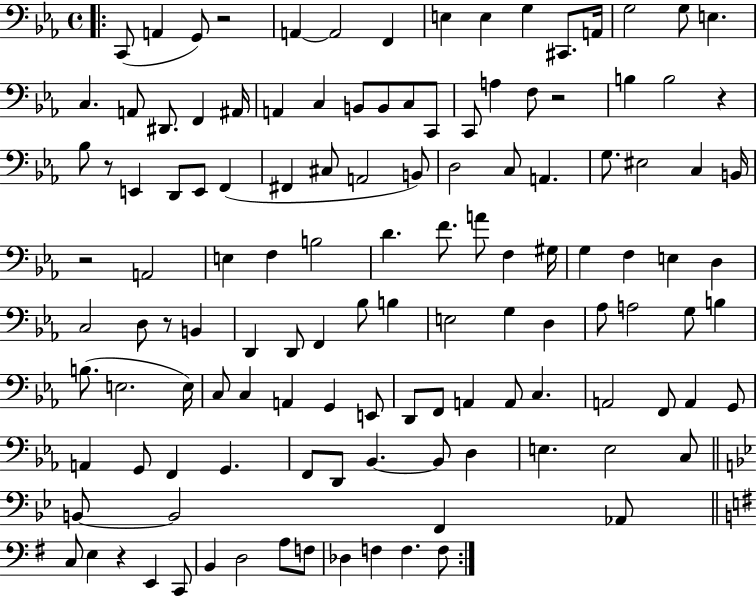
X:1
T:
M:C
L:1/8
K:Eb clef=bass
|: (C,, =A,,2 G,,) z4 | =A,,2- =A,,4 F,,2 | =E,2 =E,2 G,2 ^C,,3/2 =A,,/2 | G,4 G, =E,3 |
C,3 =A,, ^D,,3/2 F,,2 ^A,,/2 | =A,,2 C,2 =B,, =B,, C, C,, | C,, =A,2 F, z4 | =B,2 =B,4 z2 |
B, z =E,,2 D,, =E,, (F,,2 | ^F,,2 ^C, =A,,4 =B,,) | D,4 C, =A,,3 | G,3/2 ^E,4 C,2 =B,,/2 |
z4 =A,,4 | =E,2 F,2 =B,4 | D3 F3/2 =A F,2 ^G,/2 | G,2 F,2 =E,2 D,2 |
C,4 D, z =B,,2 | D,,2 D,, F,,2 B, =B,2 | =E,4 G,2 D,2 | A, =A,4 G, =B,2 |
(=B,3/2 =E,6 =E,/2) | C, C,2 =A,,2 G,,2 =E,, | D,, F,, =A,,2 =A,, C,3 | =A,,4 F,, =A,,2 G,, |
=A,,2 G,, F,,2 G,,3 | F,, D,, B,,3- B,, D,2 | =E,3 =E,4 C, ||
K:Bb clef=bass
=B,,- =B,,4 F,,2 _A,, ||
K:Em clef=bass
C, E,2 z2 E,,2 C,, | B,,2 D,4 A, =F, | _D,2 =F,2 =F,3 =F, :|